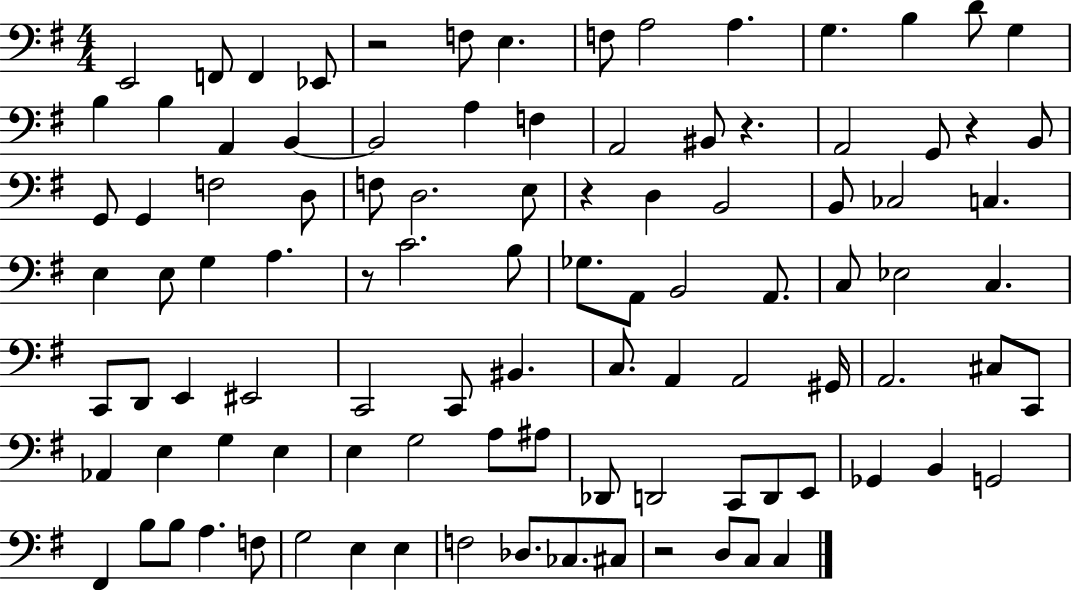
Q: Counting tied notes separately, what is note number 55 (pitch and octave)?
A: C2